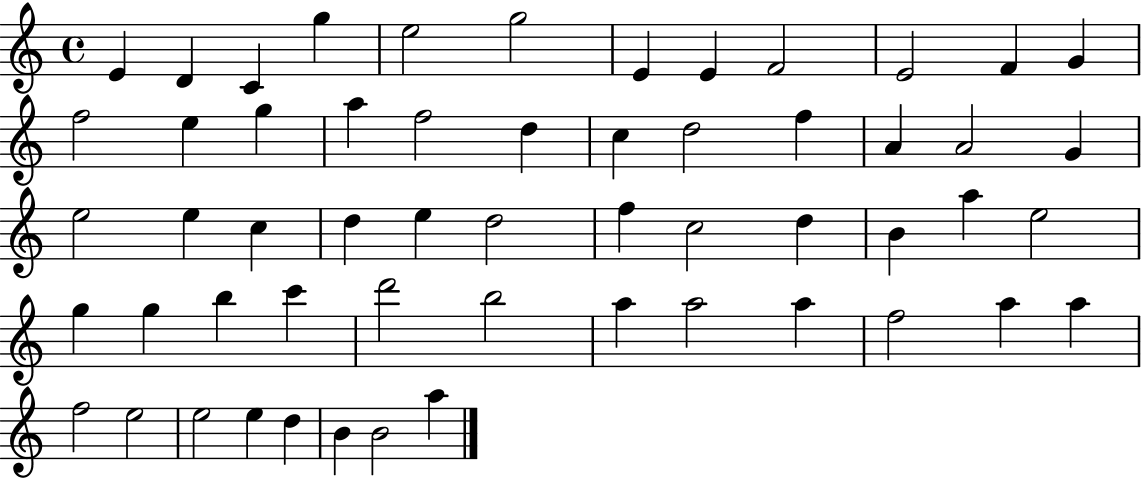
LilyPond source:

{
  \clef treble
  \time 4/4
  \defaultTimeSignature
  \key c \major
  e'4 d'4 c'4 g''4 | e''2 g''2 | e'4 e'4 f'2 | e'2 f'4 g'4 | \break f''2 e''4 g''4 | a''4 f''2 d''4 | c''4 d''2 f''4 | a'4 a'2 g'4 | \break e''2 e''4 c''4 | d''4 e''4 d''2 | f''4 c''2 d''4 | b'4 a''4 e''2 | \break g''4 g''4 b''4 c'''4 | d'''2 b''2 | a''4 a''2 a''4 | f''2 a''4 a''4 | \break f''2 e''2 | e''2 e''4 d''4 | b'4 b'2 a''4 | \bar "|."
}